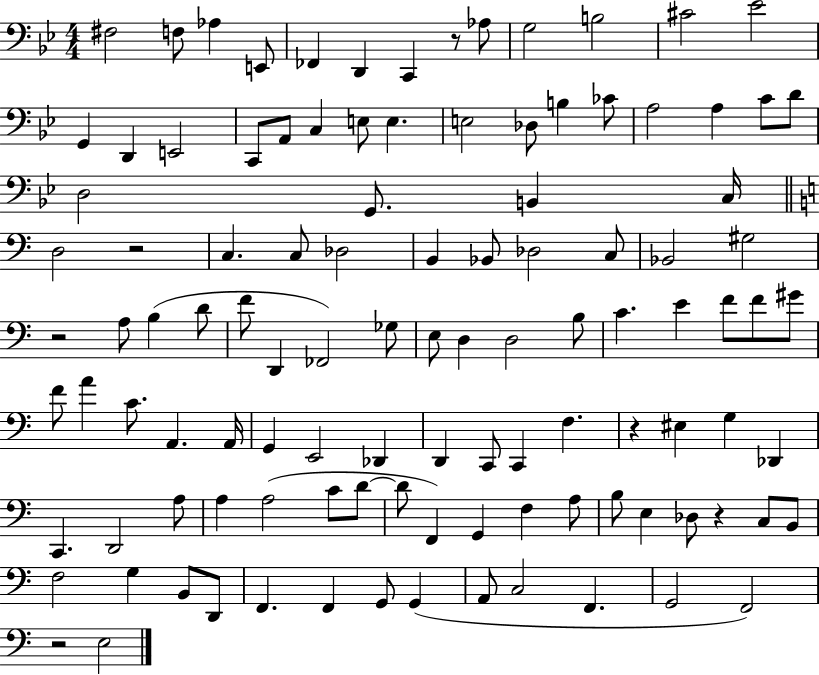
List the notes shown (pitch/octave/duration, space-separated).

F#3/h F3/e Ab3/q E2/e Fb2/q D2/q C2/q R/e Ab3/e G3/h B3/h C#4/h Eb4/h G2/q D2/q E2/h C2/e A2/e C3/q E3/e E3/q. E3/h Db3/e B3/q Cb4/e A3/h A3/q C4/e D4/e D3/h G2/e. B2/q C3/s D3/h R/h C3/q. C3/e Db3/h B2/q Bb2/e Db3/h C3/e Bb2/h G#3/h R/h A3/e B3/q D4/e F4/e D2/q Fb2/h Gb3/e E3/e D3/q D3/h B3/e C4/q. E4/q F4/e F4/e G#4/e F4/e A4/q C4/e. A2/q. A2/s G2/q E2/h Db2/q D2/q C2/e C2/q F3/q. R/q E#3/q G3/q Db2/q C2/q. D2/h A3/e A3/q A3/h C4/e D4/e D4/e F2/q G2/q F3/q A3/e B3/e E3/q Db3/e R/q C3/e B2/e F3/h G3/q B2/e D2/e F2/q. F2/q G2/e G2/q A2/e C3/h F2/q. G2/h F2/h R/h E3/h